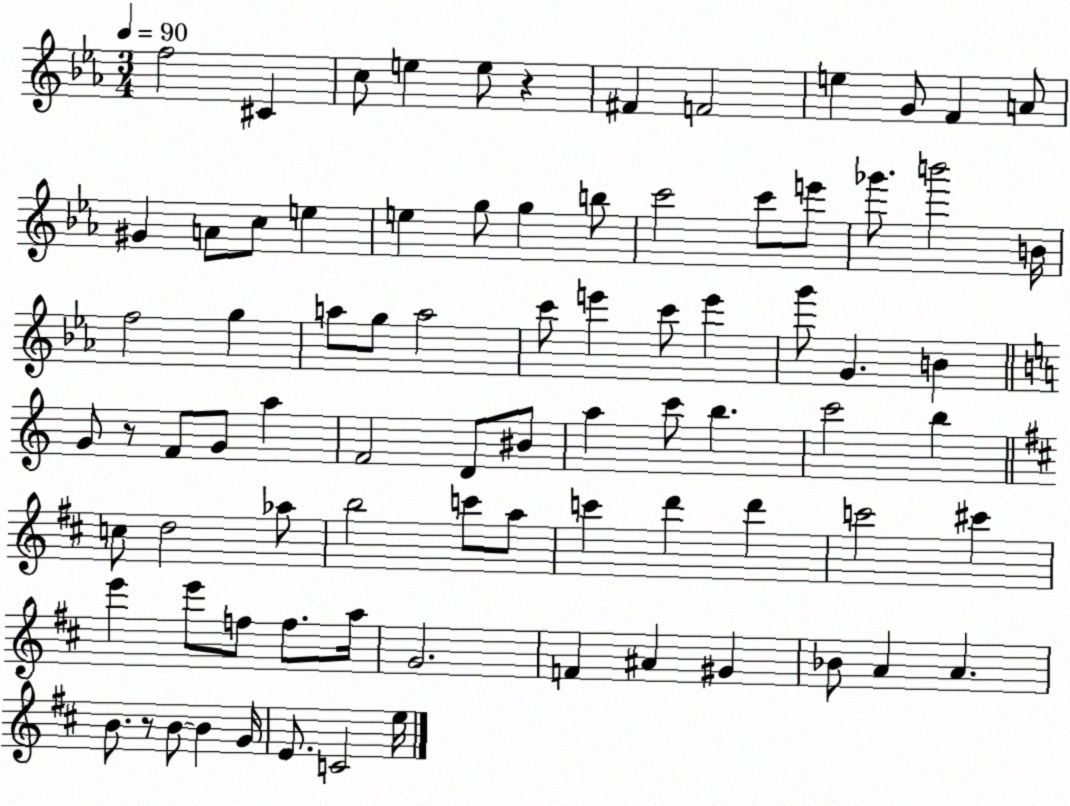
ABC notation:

X:1
T:
M:3/4
L:1/8
Q:1/4=90
K:Eb
f4 ^C2 | c =e2 =e z2 | ^F2 =F4 | =e2 G F2 =A |
^G2 =A c =e2 | =e2 g g2 =b | c'4 c' =e' | _g'3/2 =b'4 =B/2 |
f4 g2 | =a g =a4 | c' =e'2 c' =e'2 | g' G3 =B2 ||
K:C
G z F G a2 | F4 D ^B | a2 c' b3 | c'4 b2 ||
K:D
=c d4 _a | b4 =c' a | =c'2 d'2 d'2 | =c'4 ^c'2 |
e'2 e' =f =f3/2 a/2 | G6 | =F2 ^A2 ^G2 | _B A2 A3 |
B3/2 z B- B2 G/2 | E3/2 =C4 e/2 |]